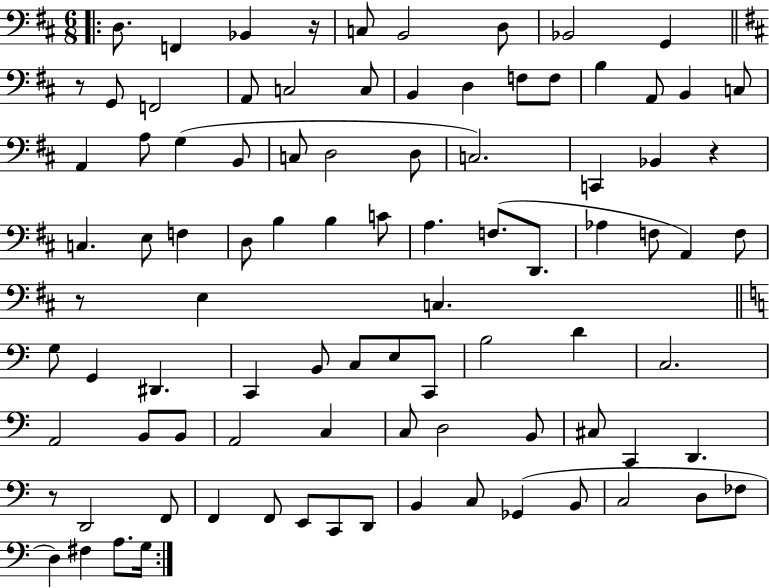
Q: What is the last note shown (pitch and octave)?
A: G3